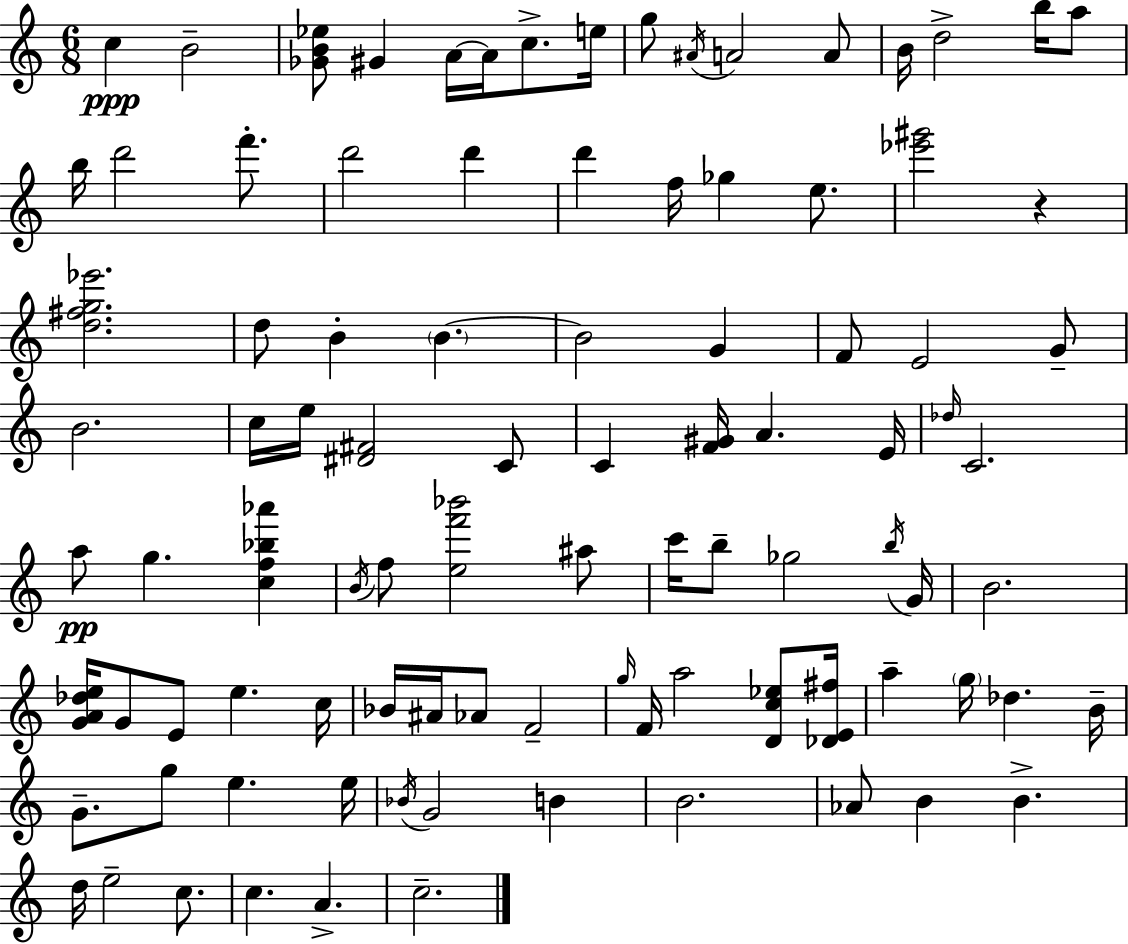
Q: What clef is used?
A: treble